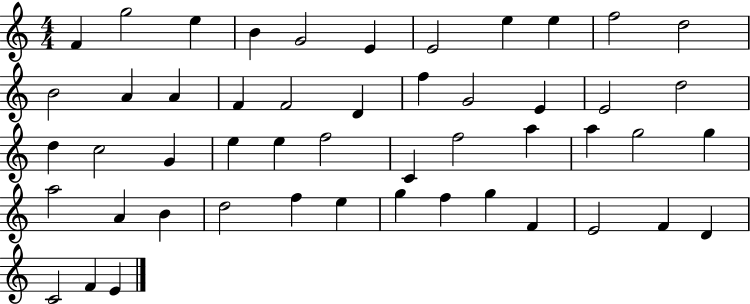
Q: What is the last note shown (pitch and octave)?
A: E4